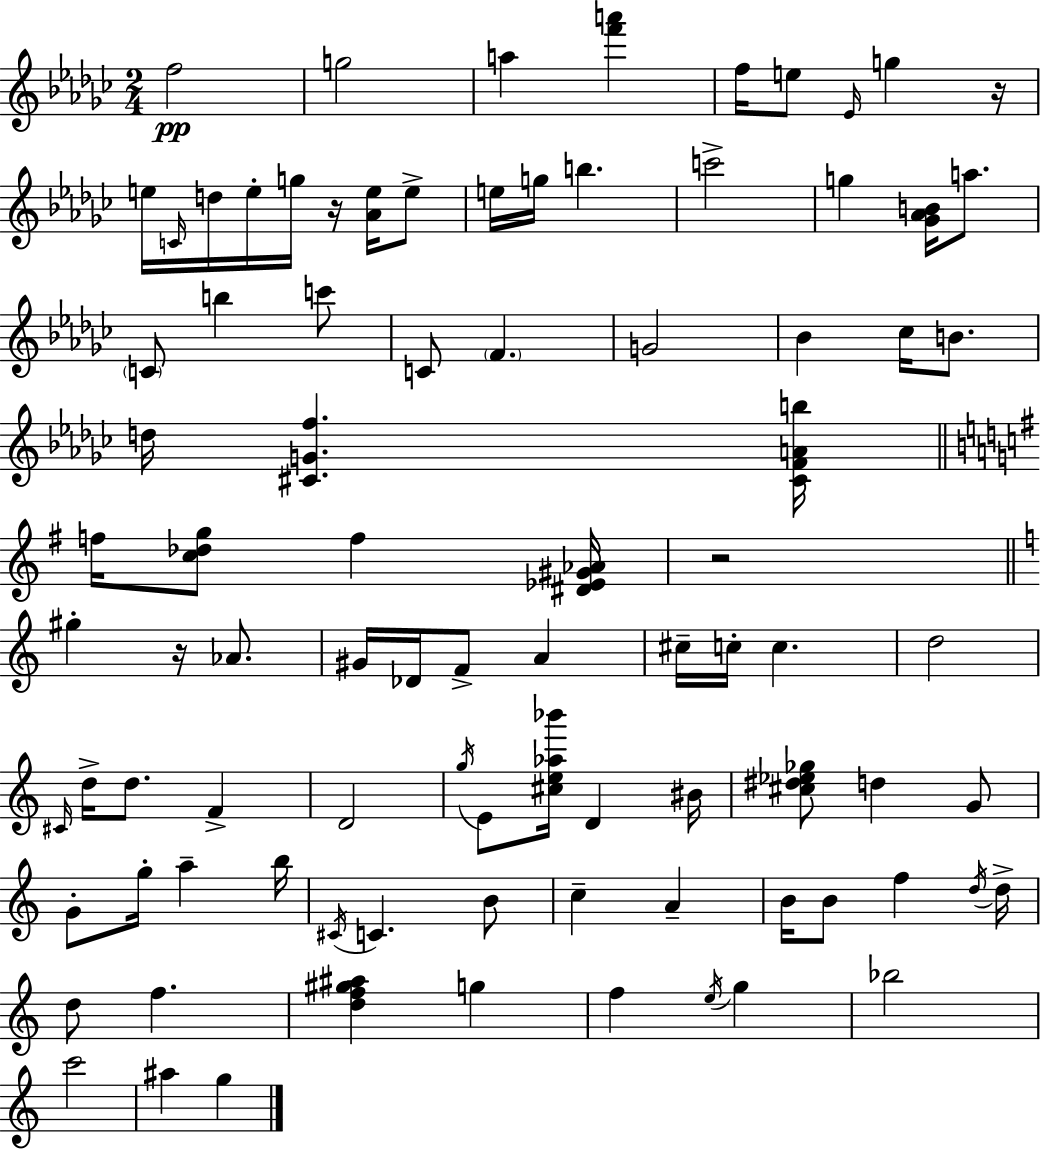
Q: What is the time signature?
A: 2/4